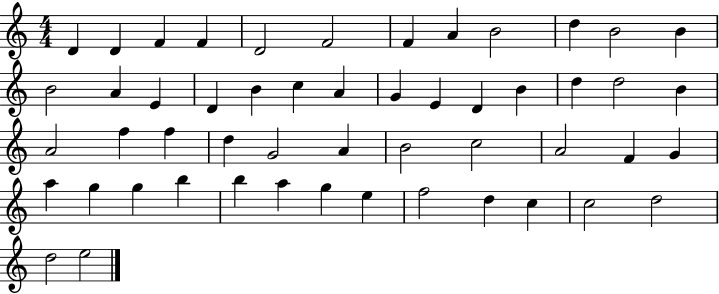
{
  \clef treble
  \numericTimeSignature
  \time 4/4
  \key c \major
  d'4 d'4 f'4 f'4 | d'2 f'2 | f'4 a'4 b'2 | d''4 b'2 b'4 | \break b'2 a'4 e'4 | d'4 b'4 c''4 a'4 | g'4 e'4 d'4 b'4 | d''4 d''2 b'4 | \break a'2 f''4 f''4 | d''4 g'2 a'4 | b'2 c''2 | a'2 f'4 g'4 | \break a''4 g''4 g''4 b''4 | b''4 a''4 g''4 e''4 | f''2 d''4 c''4 | c''2 d''2 | \break d''2 e''2 | \bar "|."
}